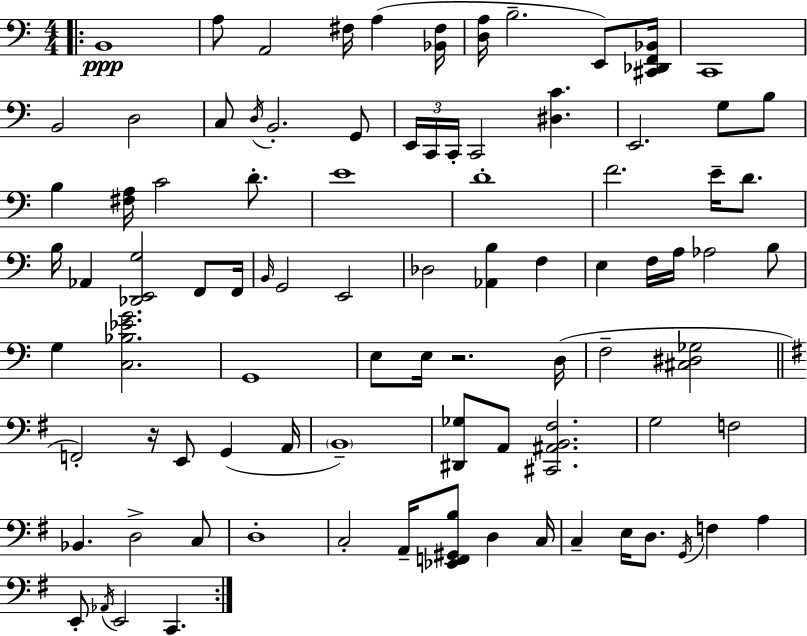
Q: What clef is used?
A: bass